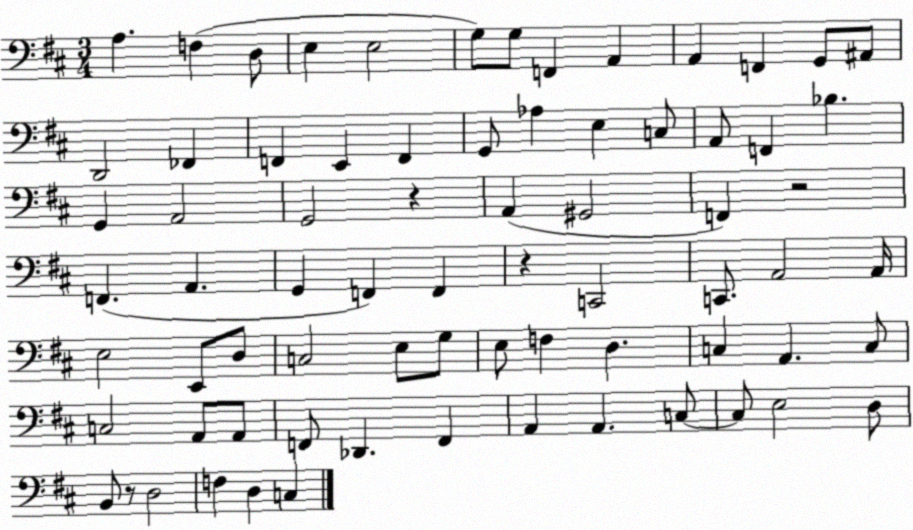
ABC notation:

X:1
T:
M:3/4
L:1/8
K:D clef=bass
A,3 (=F,2 D, | E,2 E,4 | G,) G, =F,,2 A,,2 | A,,2 =F,,2 G,, ^A,, |
D,,4 _F,,2 | =F,,2 E,,2 =F,,2 | G,, _A,2 E,2 =C, | A,, =F,,2 _B,3 |
G,,2 A,,4 | G,,4 z2 | (A,,2 ^G,,4 | =F,,2) z4 |
(=F,,3 A,,3 | G,,2 =F,,2) =F,,2 | z2 =C,,4 | =C,,3/2 A,,4 A,,/2 |
E,4 E,, D, | =C,4 E, G, | E, =F,2 D,3 | =C,2 A,,3 =C, |
=C,4 A,, A,, | =F,, _D,,3 =F,,2 | A,,2 A,,3 =C,- | =C, E,4 D, |
B,, z D,4 | =F,2 D,2 =C,2 |]